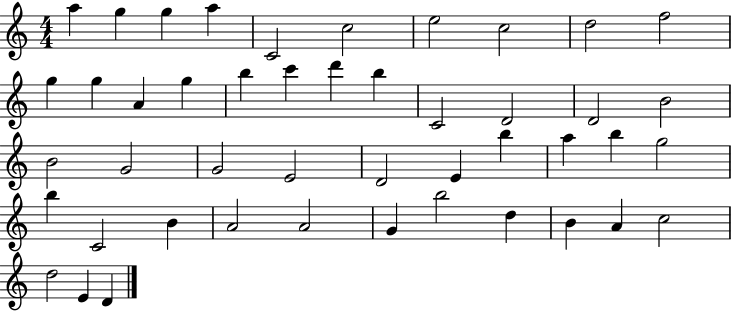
A5/q G5/q G5/q A5/q C4/h C5/h E5/h C5/h D5/h F5/h G5/q G5/q A4/q G5/q B5/q C6/q D6/q B5/q C4/h D4/h D4/h B4/h B4/h G4/h G4/h E4/h D4/h E4/q B5/q A5/q B5/q G5/h B5/q C4/h B4/q A4/h A4/h G4/q B5/h D5/q B4/q A4/q C5/h D5/h E4/q D4/q